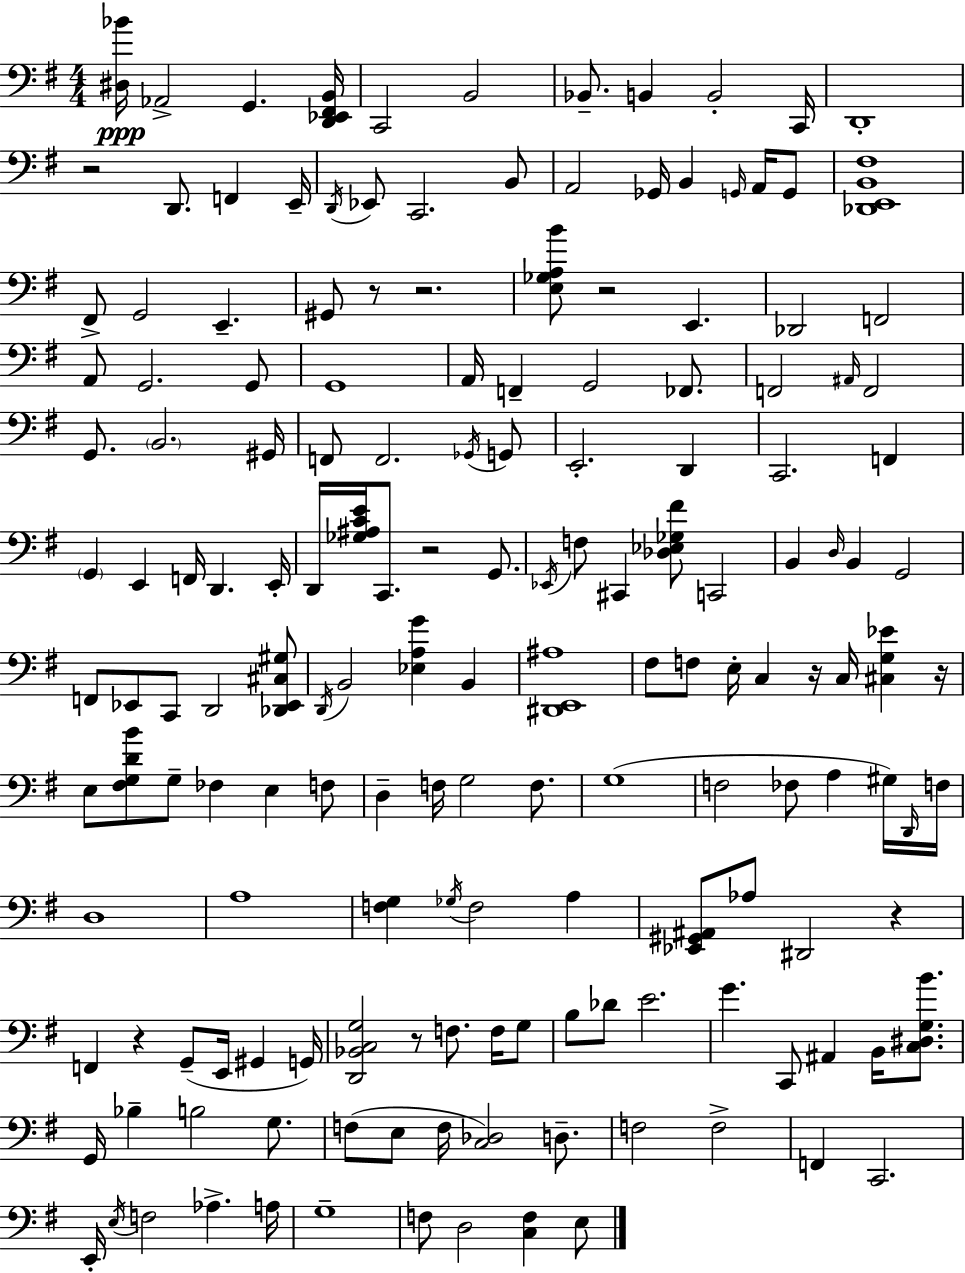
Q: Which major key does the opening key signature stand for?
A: G major